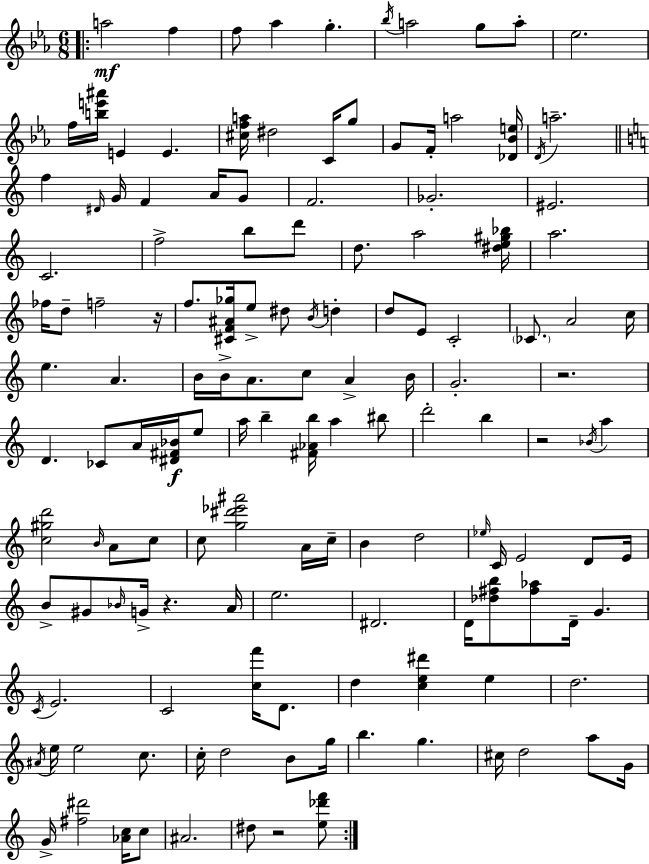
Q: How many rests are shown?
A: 5